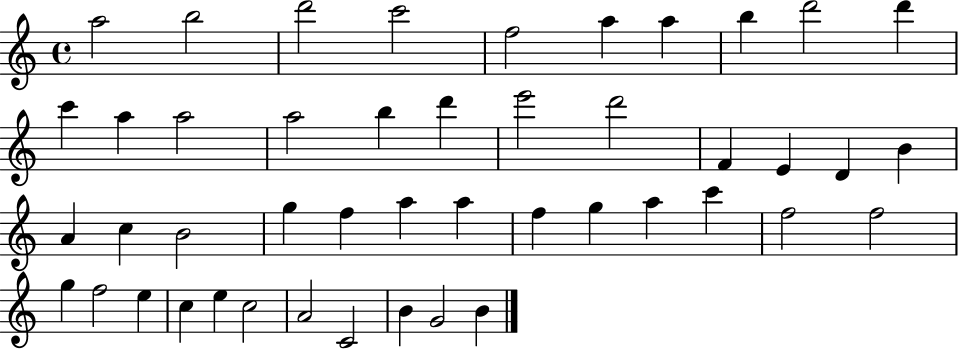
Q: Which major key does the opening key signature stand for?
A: C major